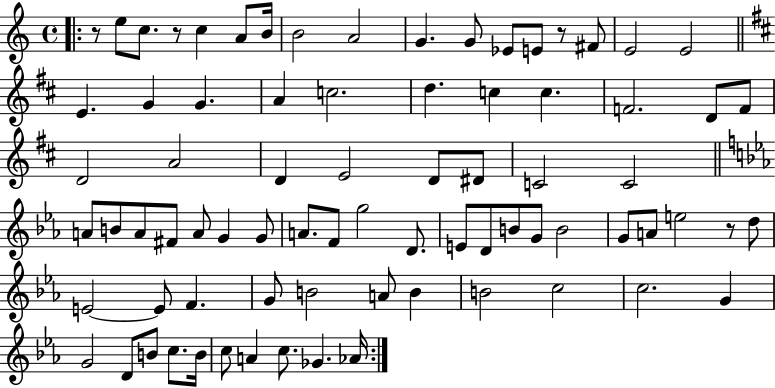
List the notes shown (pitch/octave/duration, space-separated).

R/e E5/e C5/e. R/e C5/q A4/e B4/s B4/h A4/h G4/q. G4/e Eb4/e E4/e R/e F#4/e E4/h E4/h E4/q. G4/q G4/q. A4/q C5/h. D5/q. C5/q C5/q. F4/h. D4/e F4/e D4/h A4/h D4/q E4/h D4/e D#4/e C4/h C4/h A4/e B4/e A4/e F#4/e A4/e G4/q G4/e A4/e. F4/e G5/h D4/e. E4/e D4/e B4/e G4/e B4/h G4/e A4/e E5/h R/e D5/e E4/h E4/e F4/q. G4/e B4/h A4/e B4/q B4/h C5/h C5/h. G4/q G4/h D4/e B4/e C5/e. B4/s C5/e A4/q C5/e. Gb4/q. Ab4/s